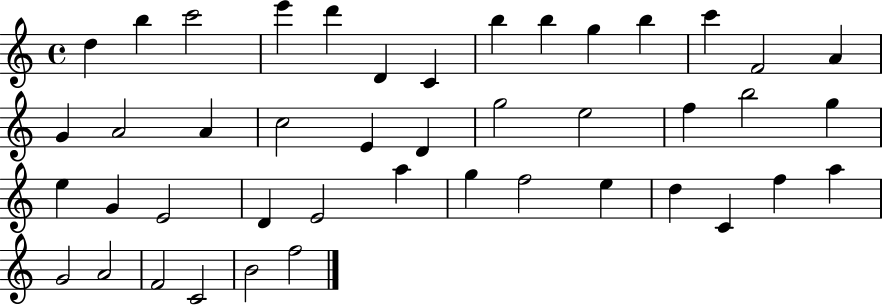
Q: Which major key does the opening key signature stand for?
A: C major